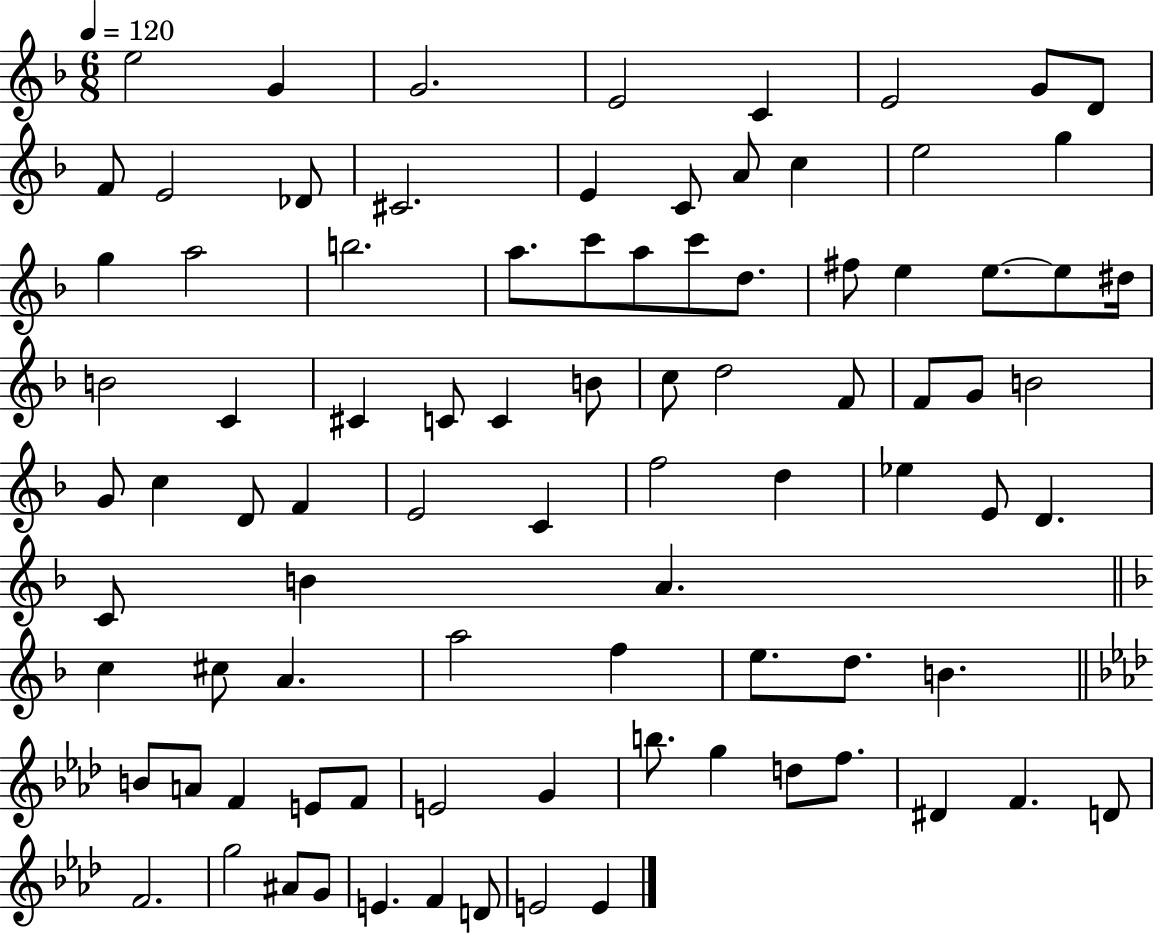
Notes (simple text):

E5/h G4/q G4/h. E4/h C4/q E4/h G4/e D4/e F4/e E4/h Db4/e C#4/h. E4/q C4/e A4/e C5/q E5/h G5/q G5/q A5/h B5/h. A5/e. C6/e A5/e C6/e D5/e. F#5/e E5/q E5/e. E5/e D#5/s B4/h C4/q C#4/q C4/e C4/q B4/e C5/e D5/h F4/e F4/e G4/e B4/h G4/e C5/q D4/e F4/q E4/h C4/q F5/h D5/q Eb5/q E4/e D4/q. C4/e B4/q A4/q. C5/q C#5/e A4/q. A5/h F5/q E5/e. D5/e. B4/q. B4/e A4/e F4/q E4/e F4/e E4/h G4/q B5/e. G5/q D5/e F5/e. D#4/q F4/q. D4/e F4/h. G5/h A#4/e G4/e E4/q. F4/q D4/e E4/h E4/q